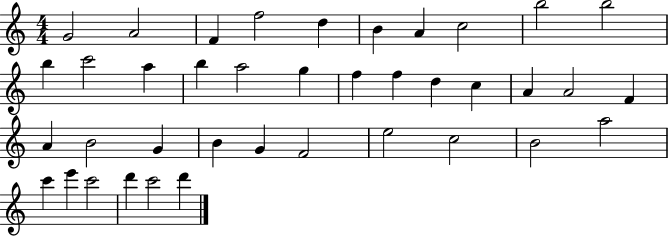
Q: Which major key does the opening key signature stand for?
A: C major